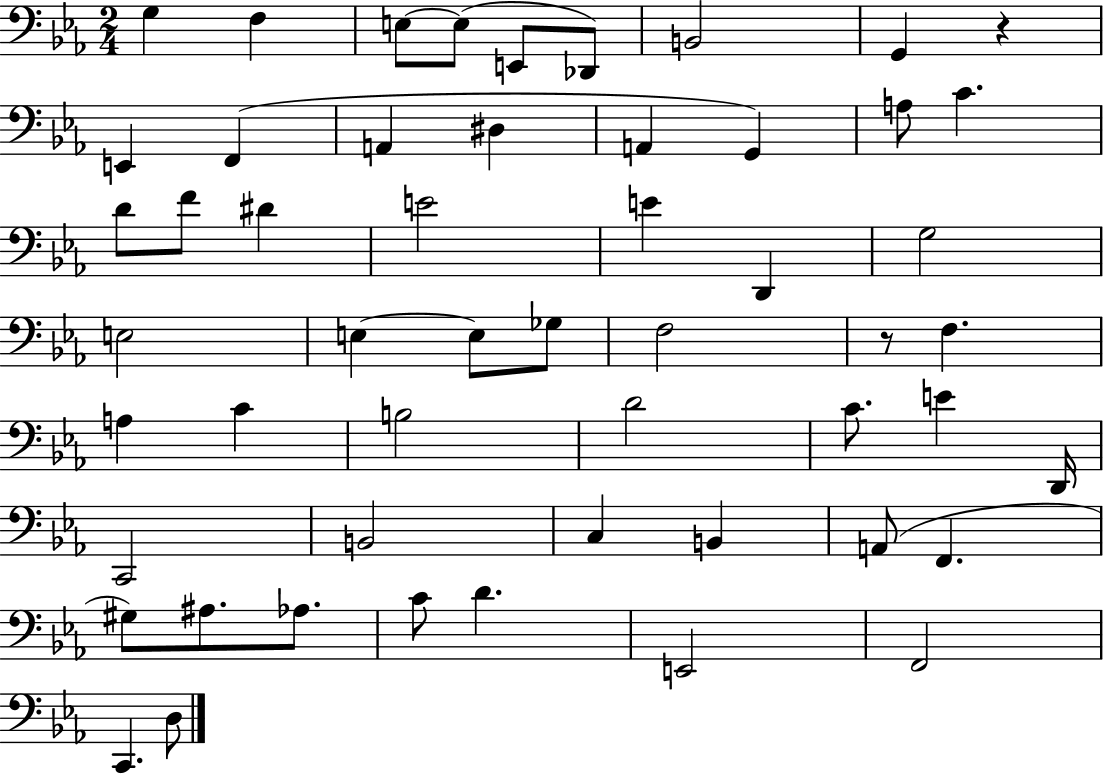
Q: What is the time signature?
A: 2/4